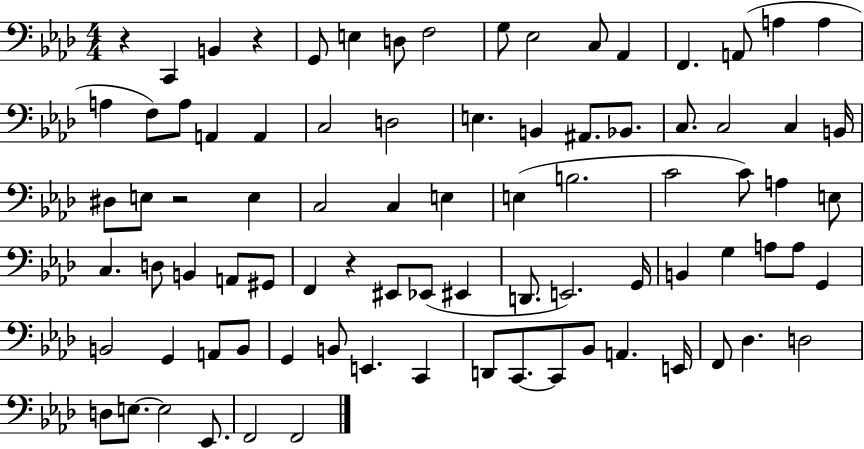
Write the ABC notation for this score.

X:1
T:
M:4/4
L:1/8
K:Ab clef=bass
z2 C,,2 =B,,2 z2 | G,, =E,2 =D, F,4 | G, E,4 C, A,,2 | F,,3 (=A,, =A,2 =A,2 |
=A,2 F,) =A, =A,,2 =A,,2 | C,4 =D,4 | =E,3 =B,,2 ^A,,3/2 _B,,3/2 | C,3/2 C,4 C,2 =B,,/2 |
^D, =E, z4 =E,2 | C,4 C,2 =E,2 | (=E,2 =B,6 | C4 C) =A,2 =E, |
C,3 =D, =B,,2 =A,, ^G,, | F,,2 z2 ^E,, (_E,, ^E,,2 | =D,,3/2 =E,,6) G,,/2 | =B,,2 G,2 =A, =A, G,,2 |
=B,,4 G,,2 =A,, =B,, | G,,2 =B,, =E,,3 C,,2 | =D,, C,,3/2- C,, B,, =A,,3 =E,,/2 | F,, D,3 =D,4 |
=D, =E,3/2- =E,4 _E,,3/2 | F,,4 F,,4 |]